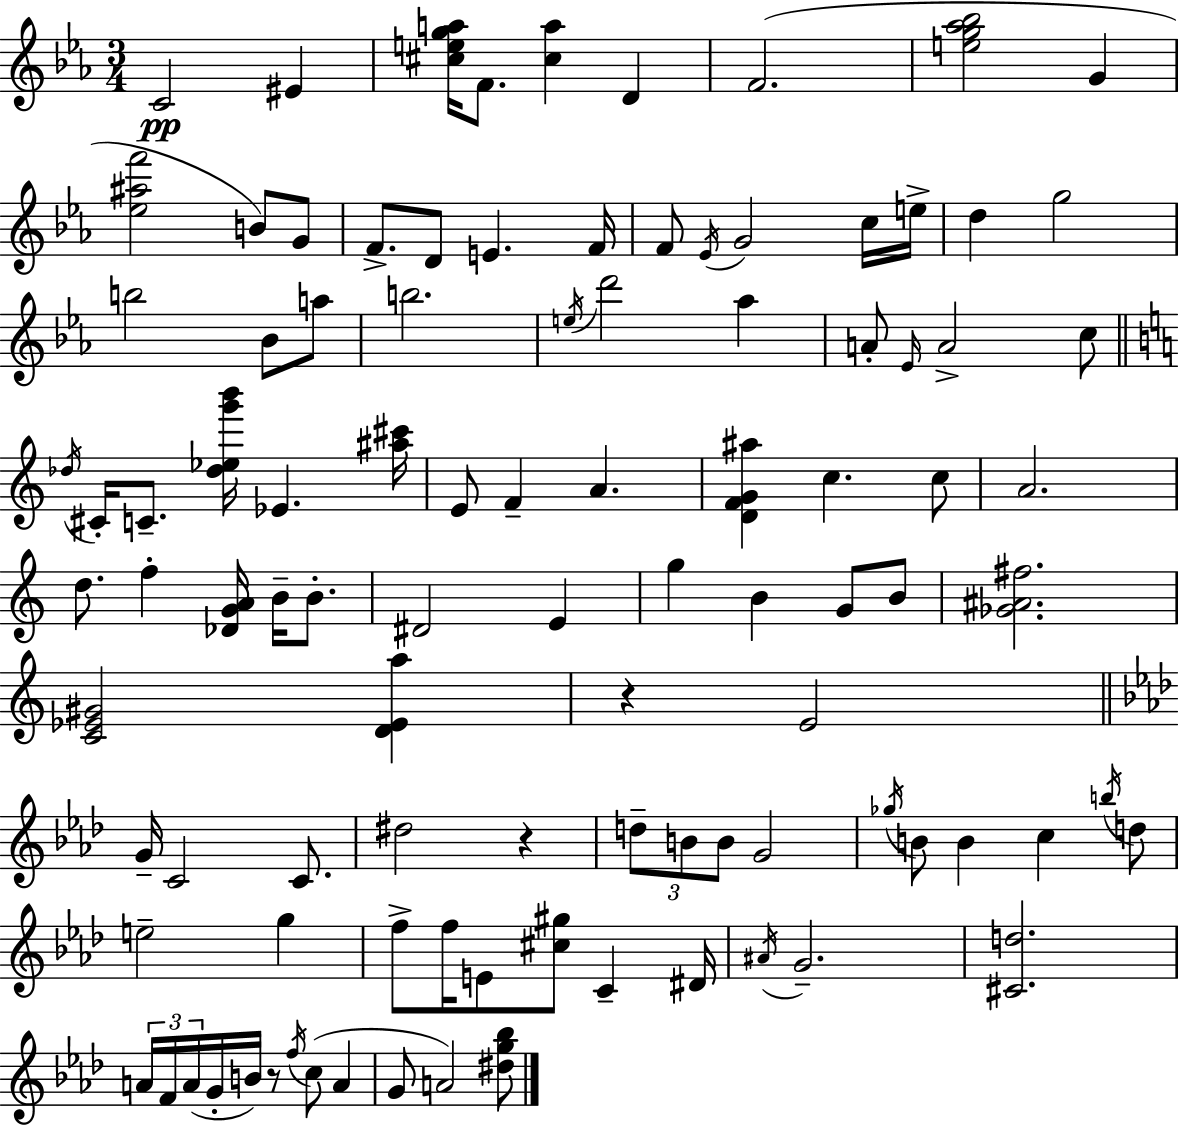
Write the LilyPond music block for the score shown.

{
  \clef treble
  \numericTimeSignature
  \time 3/4
  \key c \minor
  c'2\pp eis'4 | <cis'' e'' g'' a''>16 f'8. <cis'' a''>4 d'4 | f'2.( | <e'' g'' aes'' bes''>2 g'4 | \break <ees'' ais'' f'''>2 b'8) g'8 | f'8.-> d'8 e'4. f'16 | f'8 \acciaccatura { ees'16 } g'2 c''16 e''16-> | d''4 g''2 | \break b''2 bes'8 a''8 | b''2. | \acciaccatura { e''16 } d'''2 aes''4 | a'8-. \grace { ees'16 } a'2-> c''8 | \break \bar "||" \break \key c \major \acciaccatura { des''16 } cis'16-. c'8.-- <des'' ees'' g''' b'''>16 ees'4. <ais'' cis'''>16 | e'8 f'4-- a'4. | <d' f' g' ais''>4 c''4. c''8 | a'2. | \break d''8. f''4-. <des' g' a'>16 b'16-- b'8.-. | dis'2 e'4 | g''4 b'4 g'8 b'8 | <ges' ais' fis''>2. | \break <c' ees' gis'>2 <d' ees' a''>4 | r4 e'2 | \bar "||" \break \key aes \major g'16-- c'2 c'8. | dis''2 r4 | \tuplet 3/2 { d''8-- b'8 b'8 } g'2 | \acciaccatura { ges''16 } b'8 b'4 c''4 \acciaccatura { b''16 } d''8 | \break e''2-- g''4 | f''8-> f''16 e'8 <cis'' gis''>8 c'4-- dis'16 | \acciaccatura { ais'16 } g'2.-- | <cis' d''>2. | \break \tuplet 3/2 { a'16 f'16 a'16( } g'16-. b'16) r8 \acciaccatura { f''16 }( c''8 a'4 | g'8 a'2) <dis'' g'' bes''>8 | \bar "|."
}